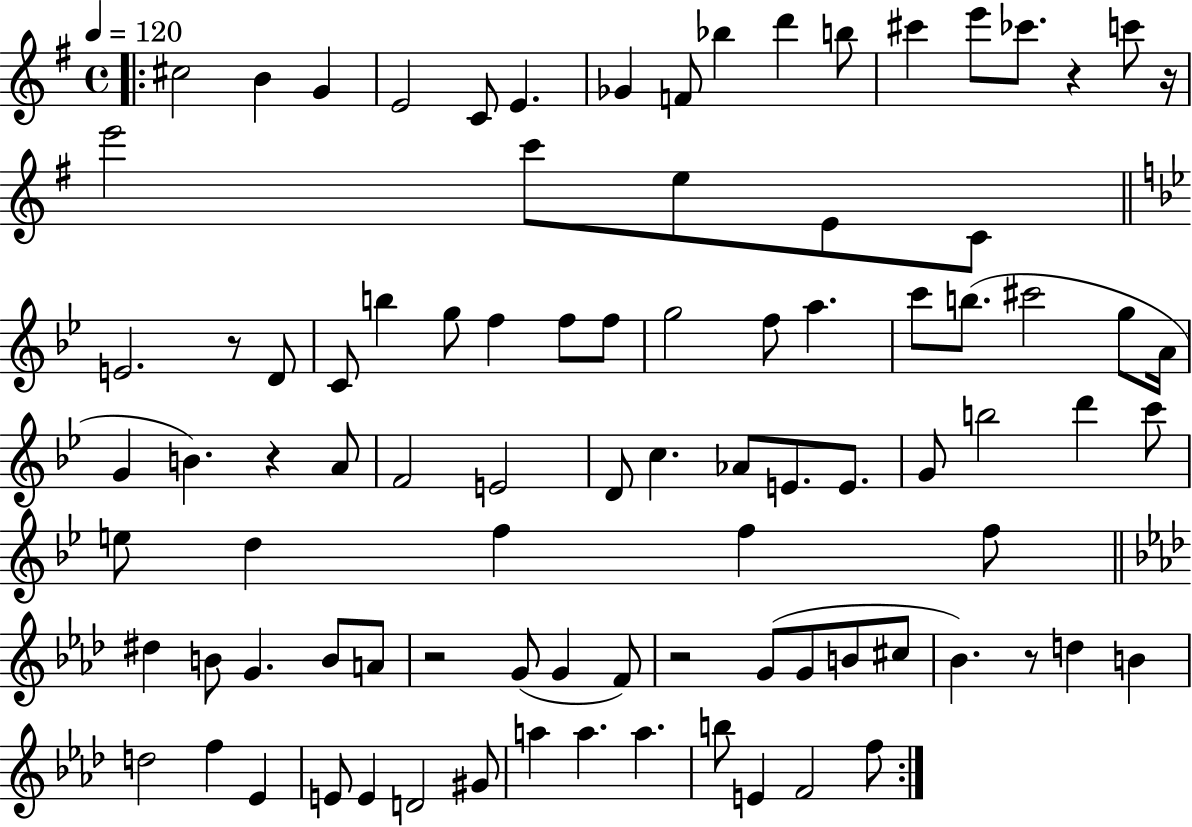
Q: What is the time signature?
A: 4/4